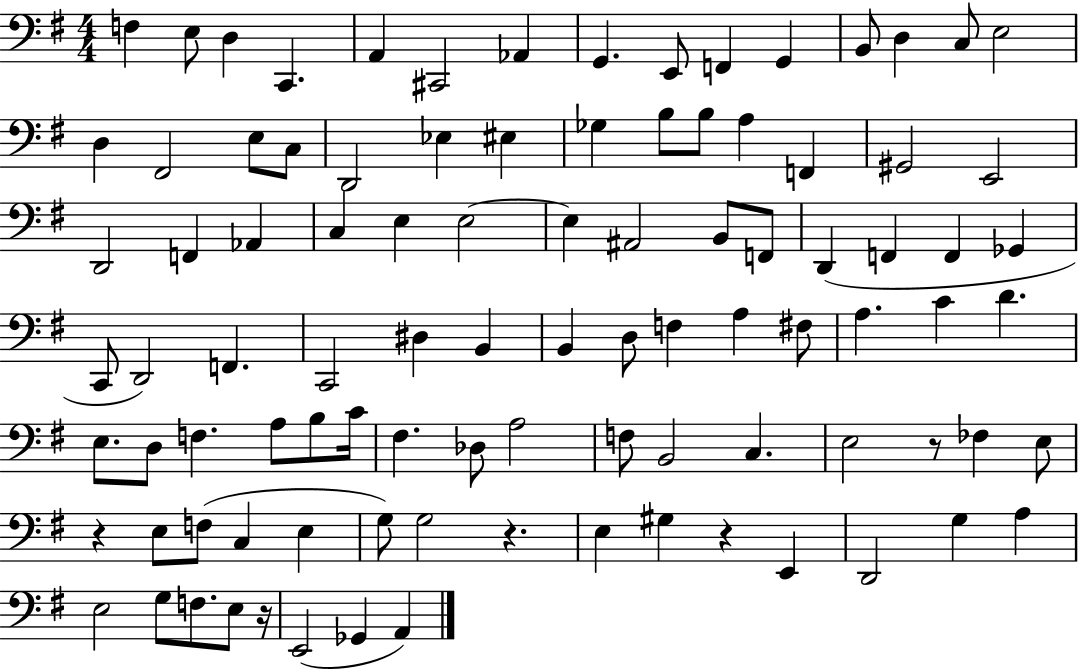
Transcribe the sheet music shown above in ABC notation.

X:1
T:
M:4/4
L:1/8
K:G clef=bass
=F,2 E, D,2 C,,3 | A,,2 ^C,,4 _A,,2 | G,,3 E,, =F,,2 G,,2 | B,, D,2 C, E,4 |
D,2 F,,4 E, C, | D,,4 _E,2 ^E,2 | _G,2 B, B, A,2 =F,,2 | ^G,,4 E,,4 |
D,,4 =F,,2 _A,,2 | C,2 E,2 E,4- | E,2 ^A,,4 B,, =F,, | (D,,2 =F,,2 =F,,2 _G,,2 |
C,, D,,4) =F,,3 | C,,4 ^D,2 B,,2 | B,,2 D, =F,2 A,2 ^F, | A,3 C2 D3 |
E,3/2 D, =F,3 A, B, C/2 | F,3 _D, A,4 | =F, B,,4 C,3 | E,4 z _F,2 E, |
z2 E, (=F, C,2 E,2 | G,) G,4 z3 | E,2 ^G,2 z2 E,,2 | D,,4 G,2 A,2 |
E,4 G, =F,3/2 E, z/2 | (E,,4 _G,,2 A,,2) |]